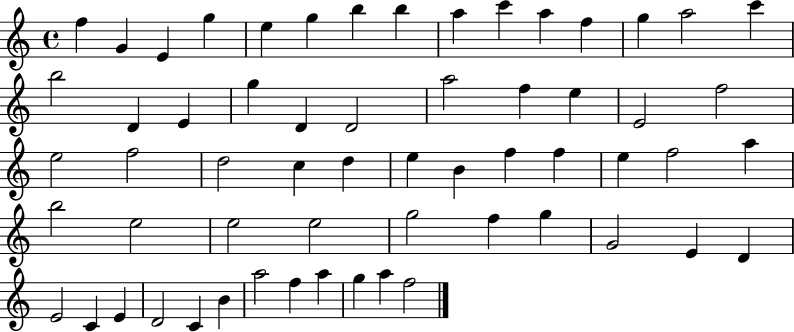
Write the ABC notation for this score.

X:1
T:
M:C
L:1/8
K:C
f2 G2 E2 g2 | e2 g2 b2 b2 | a2 c'2 a2 f2 | g2 a4 c'2 |
b4 D2 E2 | g2 D2 D4 | a4 f2 e2 | E4 f4 |
e4 f4 | d4 c2 d2 | e2 B2 f2 f2 | e2 f4 a2 |
b4 e4 | e4 e4 | g4 f2 g2 | G4 E2 D2 |
E4 C2 E2 | D4 C2 B2 | a4 f2 a2 | g2 a2 f4 |]